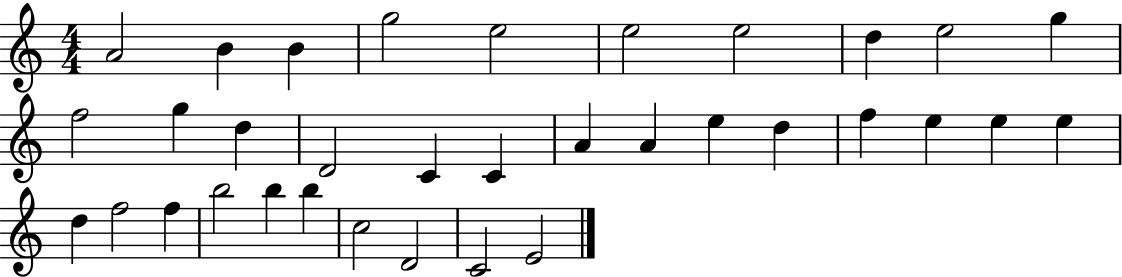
A4/h B4/q B4/q G5/h E5/h E5/h E5/h D5/q E5/h G5/q F5/h G5/q D5/q D4/h C4/q C4/q A4/q A4/q E5/q D5/q F5/q E5/q E5/q E5/q D5/q F5/h F5/q B5/h B5/q B5/q C5/h D4/h C4/h E4/h